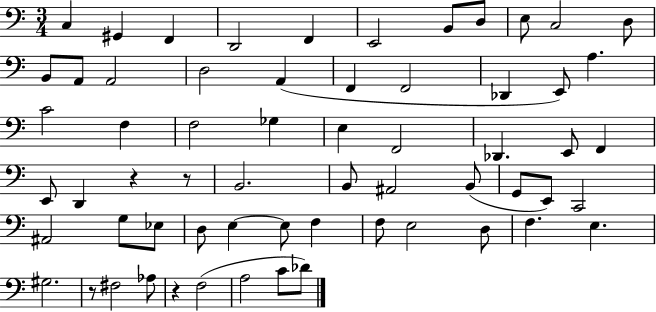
{
  \clef bass
  \numericTimeSignature
  \time 3/4
  \key c \major
  c4 gis,4 f,4 | d,2 f,4 | e,2 b,8 d8 | e8 c2 d8 | \break b,8 a,8 a,2 | d2 a,4( | f,4 f,2 | des,4 e,8) a4. | \break c'2 f4 | f2 ges4 | e4 f,2 | des,4. e,8 f,4 | \break e,8 d,4 r4 r8 | b,2. | b,8 ais,2 b,8( | g,8 e,8) c,2 | \break ais,2 g8 ees8 | d8 e4~ e8 f4 | f8 e2 d8 | f4. e4. | \break gis2. | r8 fis2 aes8 | r4 f2( | a2 c'8 des'8) | \break \bar "|."
}